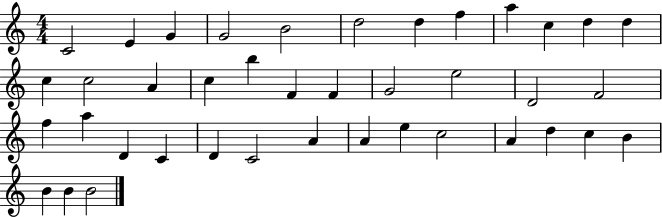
C4/h E4/q G4/q G4/h B4/h D5/h D5/q F5/q A5/q C5/q D5/q D5/q C5/q C5/h A4/q C5/q B5/q F4/q F4/q G4/h E5/h D4/h F4/h F5/q A5/q D4/q C4/q D4/q C4/h A4/q A4/q E5/q C5/h A4/q D5/q C5/q B4/q B4/q B4/q B4/h